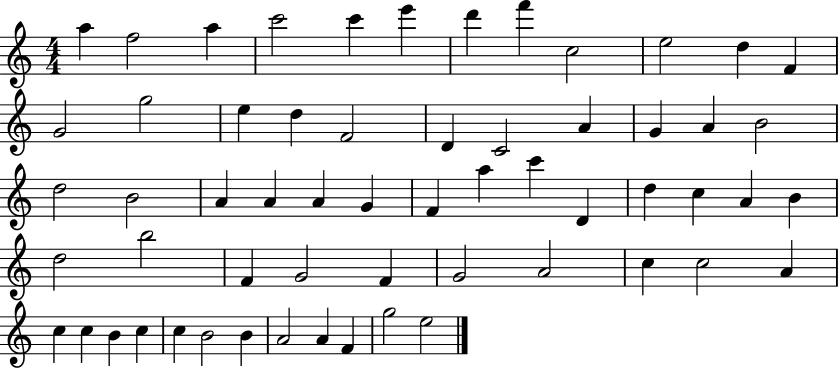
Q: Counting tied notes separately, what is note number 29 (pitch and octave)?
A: G4